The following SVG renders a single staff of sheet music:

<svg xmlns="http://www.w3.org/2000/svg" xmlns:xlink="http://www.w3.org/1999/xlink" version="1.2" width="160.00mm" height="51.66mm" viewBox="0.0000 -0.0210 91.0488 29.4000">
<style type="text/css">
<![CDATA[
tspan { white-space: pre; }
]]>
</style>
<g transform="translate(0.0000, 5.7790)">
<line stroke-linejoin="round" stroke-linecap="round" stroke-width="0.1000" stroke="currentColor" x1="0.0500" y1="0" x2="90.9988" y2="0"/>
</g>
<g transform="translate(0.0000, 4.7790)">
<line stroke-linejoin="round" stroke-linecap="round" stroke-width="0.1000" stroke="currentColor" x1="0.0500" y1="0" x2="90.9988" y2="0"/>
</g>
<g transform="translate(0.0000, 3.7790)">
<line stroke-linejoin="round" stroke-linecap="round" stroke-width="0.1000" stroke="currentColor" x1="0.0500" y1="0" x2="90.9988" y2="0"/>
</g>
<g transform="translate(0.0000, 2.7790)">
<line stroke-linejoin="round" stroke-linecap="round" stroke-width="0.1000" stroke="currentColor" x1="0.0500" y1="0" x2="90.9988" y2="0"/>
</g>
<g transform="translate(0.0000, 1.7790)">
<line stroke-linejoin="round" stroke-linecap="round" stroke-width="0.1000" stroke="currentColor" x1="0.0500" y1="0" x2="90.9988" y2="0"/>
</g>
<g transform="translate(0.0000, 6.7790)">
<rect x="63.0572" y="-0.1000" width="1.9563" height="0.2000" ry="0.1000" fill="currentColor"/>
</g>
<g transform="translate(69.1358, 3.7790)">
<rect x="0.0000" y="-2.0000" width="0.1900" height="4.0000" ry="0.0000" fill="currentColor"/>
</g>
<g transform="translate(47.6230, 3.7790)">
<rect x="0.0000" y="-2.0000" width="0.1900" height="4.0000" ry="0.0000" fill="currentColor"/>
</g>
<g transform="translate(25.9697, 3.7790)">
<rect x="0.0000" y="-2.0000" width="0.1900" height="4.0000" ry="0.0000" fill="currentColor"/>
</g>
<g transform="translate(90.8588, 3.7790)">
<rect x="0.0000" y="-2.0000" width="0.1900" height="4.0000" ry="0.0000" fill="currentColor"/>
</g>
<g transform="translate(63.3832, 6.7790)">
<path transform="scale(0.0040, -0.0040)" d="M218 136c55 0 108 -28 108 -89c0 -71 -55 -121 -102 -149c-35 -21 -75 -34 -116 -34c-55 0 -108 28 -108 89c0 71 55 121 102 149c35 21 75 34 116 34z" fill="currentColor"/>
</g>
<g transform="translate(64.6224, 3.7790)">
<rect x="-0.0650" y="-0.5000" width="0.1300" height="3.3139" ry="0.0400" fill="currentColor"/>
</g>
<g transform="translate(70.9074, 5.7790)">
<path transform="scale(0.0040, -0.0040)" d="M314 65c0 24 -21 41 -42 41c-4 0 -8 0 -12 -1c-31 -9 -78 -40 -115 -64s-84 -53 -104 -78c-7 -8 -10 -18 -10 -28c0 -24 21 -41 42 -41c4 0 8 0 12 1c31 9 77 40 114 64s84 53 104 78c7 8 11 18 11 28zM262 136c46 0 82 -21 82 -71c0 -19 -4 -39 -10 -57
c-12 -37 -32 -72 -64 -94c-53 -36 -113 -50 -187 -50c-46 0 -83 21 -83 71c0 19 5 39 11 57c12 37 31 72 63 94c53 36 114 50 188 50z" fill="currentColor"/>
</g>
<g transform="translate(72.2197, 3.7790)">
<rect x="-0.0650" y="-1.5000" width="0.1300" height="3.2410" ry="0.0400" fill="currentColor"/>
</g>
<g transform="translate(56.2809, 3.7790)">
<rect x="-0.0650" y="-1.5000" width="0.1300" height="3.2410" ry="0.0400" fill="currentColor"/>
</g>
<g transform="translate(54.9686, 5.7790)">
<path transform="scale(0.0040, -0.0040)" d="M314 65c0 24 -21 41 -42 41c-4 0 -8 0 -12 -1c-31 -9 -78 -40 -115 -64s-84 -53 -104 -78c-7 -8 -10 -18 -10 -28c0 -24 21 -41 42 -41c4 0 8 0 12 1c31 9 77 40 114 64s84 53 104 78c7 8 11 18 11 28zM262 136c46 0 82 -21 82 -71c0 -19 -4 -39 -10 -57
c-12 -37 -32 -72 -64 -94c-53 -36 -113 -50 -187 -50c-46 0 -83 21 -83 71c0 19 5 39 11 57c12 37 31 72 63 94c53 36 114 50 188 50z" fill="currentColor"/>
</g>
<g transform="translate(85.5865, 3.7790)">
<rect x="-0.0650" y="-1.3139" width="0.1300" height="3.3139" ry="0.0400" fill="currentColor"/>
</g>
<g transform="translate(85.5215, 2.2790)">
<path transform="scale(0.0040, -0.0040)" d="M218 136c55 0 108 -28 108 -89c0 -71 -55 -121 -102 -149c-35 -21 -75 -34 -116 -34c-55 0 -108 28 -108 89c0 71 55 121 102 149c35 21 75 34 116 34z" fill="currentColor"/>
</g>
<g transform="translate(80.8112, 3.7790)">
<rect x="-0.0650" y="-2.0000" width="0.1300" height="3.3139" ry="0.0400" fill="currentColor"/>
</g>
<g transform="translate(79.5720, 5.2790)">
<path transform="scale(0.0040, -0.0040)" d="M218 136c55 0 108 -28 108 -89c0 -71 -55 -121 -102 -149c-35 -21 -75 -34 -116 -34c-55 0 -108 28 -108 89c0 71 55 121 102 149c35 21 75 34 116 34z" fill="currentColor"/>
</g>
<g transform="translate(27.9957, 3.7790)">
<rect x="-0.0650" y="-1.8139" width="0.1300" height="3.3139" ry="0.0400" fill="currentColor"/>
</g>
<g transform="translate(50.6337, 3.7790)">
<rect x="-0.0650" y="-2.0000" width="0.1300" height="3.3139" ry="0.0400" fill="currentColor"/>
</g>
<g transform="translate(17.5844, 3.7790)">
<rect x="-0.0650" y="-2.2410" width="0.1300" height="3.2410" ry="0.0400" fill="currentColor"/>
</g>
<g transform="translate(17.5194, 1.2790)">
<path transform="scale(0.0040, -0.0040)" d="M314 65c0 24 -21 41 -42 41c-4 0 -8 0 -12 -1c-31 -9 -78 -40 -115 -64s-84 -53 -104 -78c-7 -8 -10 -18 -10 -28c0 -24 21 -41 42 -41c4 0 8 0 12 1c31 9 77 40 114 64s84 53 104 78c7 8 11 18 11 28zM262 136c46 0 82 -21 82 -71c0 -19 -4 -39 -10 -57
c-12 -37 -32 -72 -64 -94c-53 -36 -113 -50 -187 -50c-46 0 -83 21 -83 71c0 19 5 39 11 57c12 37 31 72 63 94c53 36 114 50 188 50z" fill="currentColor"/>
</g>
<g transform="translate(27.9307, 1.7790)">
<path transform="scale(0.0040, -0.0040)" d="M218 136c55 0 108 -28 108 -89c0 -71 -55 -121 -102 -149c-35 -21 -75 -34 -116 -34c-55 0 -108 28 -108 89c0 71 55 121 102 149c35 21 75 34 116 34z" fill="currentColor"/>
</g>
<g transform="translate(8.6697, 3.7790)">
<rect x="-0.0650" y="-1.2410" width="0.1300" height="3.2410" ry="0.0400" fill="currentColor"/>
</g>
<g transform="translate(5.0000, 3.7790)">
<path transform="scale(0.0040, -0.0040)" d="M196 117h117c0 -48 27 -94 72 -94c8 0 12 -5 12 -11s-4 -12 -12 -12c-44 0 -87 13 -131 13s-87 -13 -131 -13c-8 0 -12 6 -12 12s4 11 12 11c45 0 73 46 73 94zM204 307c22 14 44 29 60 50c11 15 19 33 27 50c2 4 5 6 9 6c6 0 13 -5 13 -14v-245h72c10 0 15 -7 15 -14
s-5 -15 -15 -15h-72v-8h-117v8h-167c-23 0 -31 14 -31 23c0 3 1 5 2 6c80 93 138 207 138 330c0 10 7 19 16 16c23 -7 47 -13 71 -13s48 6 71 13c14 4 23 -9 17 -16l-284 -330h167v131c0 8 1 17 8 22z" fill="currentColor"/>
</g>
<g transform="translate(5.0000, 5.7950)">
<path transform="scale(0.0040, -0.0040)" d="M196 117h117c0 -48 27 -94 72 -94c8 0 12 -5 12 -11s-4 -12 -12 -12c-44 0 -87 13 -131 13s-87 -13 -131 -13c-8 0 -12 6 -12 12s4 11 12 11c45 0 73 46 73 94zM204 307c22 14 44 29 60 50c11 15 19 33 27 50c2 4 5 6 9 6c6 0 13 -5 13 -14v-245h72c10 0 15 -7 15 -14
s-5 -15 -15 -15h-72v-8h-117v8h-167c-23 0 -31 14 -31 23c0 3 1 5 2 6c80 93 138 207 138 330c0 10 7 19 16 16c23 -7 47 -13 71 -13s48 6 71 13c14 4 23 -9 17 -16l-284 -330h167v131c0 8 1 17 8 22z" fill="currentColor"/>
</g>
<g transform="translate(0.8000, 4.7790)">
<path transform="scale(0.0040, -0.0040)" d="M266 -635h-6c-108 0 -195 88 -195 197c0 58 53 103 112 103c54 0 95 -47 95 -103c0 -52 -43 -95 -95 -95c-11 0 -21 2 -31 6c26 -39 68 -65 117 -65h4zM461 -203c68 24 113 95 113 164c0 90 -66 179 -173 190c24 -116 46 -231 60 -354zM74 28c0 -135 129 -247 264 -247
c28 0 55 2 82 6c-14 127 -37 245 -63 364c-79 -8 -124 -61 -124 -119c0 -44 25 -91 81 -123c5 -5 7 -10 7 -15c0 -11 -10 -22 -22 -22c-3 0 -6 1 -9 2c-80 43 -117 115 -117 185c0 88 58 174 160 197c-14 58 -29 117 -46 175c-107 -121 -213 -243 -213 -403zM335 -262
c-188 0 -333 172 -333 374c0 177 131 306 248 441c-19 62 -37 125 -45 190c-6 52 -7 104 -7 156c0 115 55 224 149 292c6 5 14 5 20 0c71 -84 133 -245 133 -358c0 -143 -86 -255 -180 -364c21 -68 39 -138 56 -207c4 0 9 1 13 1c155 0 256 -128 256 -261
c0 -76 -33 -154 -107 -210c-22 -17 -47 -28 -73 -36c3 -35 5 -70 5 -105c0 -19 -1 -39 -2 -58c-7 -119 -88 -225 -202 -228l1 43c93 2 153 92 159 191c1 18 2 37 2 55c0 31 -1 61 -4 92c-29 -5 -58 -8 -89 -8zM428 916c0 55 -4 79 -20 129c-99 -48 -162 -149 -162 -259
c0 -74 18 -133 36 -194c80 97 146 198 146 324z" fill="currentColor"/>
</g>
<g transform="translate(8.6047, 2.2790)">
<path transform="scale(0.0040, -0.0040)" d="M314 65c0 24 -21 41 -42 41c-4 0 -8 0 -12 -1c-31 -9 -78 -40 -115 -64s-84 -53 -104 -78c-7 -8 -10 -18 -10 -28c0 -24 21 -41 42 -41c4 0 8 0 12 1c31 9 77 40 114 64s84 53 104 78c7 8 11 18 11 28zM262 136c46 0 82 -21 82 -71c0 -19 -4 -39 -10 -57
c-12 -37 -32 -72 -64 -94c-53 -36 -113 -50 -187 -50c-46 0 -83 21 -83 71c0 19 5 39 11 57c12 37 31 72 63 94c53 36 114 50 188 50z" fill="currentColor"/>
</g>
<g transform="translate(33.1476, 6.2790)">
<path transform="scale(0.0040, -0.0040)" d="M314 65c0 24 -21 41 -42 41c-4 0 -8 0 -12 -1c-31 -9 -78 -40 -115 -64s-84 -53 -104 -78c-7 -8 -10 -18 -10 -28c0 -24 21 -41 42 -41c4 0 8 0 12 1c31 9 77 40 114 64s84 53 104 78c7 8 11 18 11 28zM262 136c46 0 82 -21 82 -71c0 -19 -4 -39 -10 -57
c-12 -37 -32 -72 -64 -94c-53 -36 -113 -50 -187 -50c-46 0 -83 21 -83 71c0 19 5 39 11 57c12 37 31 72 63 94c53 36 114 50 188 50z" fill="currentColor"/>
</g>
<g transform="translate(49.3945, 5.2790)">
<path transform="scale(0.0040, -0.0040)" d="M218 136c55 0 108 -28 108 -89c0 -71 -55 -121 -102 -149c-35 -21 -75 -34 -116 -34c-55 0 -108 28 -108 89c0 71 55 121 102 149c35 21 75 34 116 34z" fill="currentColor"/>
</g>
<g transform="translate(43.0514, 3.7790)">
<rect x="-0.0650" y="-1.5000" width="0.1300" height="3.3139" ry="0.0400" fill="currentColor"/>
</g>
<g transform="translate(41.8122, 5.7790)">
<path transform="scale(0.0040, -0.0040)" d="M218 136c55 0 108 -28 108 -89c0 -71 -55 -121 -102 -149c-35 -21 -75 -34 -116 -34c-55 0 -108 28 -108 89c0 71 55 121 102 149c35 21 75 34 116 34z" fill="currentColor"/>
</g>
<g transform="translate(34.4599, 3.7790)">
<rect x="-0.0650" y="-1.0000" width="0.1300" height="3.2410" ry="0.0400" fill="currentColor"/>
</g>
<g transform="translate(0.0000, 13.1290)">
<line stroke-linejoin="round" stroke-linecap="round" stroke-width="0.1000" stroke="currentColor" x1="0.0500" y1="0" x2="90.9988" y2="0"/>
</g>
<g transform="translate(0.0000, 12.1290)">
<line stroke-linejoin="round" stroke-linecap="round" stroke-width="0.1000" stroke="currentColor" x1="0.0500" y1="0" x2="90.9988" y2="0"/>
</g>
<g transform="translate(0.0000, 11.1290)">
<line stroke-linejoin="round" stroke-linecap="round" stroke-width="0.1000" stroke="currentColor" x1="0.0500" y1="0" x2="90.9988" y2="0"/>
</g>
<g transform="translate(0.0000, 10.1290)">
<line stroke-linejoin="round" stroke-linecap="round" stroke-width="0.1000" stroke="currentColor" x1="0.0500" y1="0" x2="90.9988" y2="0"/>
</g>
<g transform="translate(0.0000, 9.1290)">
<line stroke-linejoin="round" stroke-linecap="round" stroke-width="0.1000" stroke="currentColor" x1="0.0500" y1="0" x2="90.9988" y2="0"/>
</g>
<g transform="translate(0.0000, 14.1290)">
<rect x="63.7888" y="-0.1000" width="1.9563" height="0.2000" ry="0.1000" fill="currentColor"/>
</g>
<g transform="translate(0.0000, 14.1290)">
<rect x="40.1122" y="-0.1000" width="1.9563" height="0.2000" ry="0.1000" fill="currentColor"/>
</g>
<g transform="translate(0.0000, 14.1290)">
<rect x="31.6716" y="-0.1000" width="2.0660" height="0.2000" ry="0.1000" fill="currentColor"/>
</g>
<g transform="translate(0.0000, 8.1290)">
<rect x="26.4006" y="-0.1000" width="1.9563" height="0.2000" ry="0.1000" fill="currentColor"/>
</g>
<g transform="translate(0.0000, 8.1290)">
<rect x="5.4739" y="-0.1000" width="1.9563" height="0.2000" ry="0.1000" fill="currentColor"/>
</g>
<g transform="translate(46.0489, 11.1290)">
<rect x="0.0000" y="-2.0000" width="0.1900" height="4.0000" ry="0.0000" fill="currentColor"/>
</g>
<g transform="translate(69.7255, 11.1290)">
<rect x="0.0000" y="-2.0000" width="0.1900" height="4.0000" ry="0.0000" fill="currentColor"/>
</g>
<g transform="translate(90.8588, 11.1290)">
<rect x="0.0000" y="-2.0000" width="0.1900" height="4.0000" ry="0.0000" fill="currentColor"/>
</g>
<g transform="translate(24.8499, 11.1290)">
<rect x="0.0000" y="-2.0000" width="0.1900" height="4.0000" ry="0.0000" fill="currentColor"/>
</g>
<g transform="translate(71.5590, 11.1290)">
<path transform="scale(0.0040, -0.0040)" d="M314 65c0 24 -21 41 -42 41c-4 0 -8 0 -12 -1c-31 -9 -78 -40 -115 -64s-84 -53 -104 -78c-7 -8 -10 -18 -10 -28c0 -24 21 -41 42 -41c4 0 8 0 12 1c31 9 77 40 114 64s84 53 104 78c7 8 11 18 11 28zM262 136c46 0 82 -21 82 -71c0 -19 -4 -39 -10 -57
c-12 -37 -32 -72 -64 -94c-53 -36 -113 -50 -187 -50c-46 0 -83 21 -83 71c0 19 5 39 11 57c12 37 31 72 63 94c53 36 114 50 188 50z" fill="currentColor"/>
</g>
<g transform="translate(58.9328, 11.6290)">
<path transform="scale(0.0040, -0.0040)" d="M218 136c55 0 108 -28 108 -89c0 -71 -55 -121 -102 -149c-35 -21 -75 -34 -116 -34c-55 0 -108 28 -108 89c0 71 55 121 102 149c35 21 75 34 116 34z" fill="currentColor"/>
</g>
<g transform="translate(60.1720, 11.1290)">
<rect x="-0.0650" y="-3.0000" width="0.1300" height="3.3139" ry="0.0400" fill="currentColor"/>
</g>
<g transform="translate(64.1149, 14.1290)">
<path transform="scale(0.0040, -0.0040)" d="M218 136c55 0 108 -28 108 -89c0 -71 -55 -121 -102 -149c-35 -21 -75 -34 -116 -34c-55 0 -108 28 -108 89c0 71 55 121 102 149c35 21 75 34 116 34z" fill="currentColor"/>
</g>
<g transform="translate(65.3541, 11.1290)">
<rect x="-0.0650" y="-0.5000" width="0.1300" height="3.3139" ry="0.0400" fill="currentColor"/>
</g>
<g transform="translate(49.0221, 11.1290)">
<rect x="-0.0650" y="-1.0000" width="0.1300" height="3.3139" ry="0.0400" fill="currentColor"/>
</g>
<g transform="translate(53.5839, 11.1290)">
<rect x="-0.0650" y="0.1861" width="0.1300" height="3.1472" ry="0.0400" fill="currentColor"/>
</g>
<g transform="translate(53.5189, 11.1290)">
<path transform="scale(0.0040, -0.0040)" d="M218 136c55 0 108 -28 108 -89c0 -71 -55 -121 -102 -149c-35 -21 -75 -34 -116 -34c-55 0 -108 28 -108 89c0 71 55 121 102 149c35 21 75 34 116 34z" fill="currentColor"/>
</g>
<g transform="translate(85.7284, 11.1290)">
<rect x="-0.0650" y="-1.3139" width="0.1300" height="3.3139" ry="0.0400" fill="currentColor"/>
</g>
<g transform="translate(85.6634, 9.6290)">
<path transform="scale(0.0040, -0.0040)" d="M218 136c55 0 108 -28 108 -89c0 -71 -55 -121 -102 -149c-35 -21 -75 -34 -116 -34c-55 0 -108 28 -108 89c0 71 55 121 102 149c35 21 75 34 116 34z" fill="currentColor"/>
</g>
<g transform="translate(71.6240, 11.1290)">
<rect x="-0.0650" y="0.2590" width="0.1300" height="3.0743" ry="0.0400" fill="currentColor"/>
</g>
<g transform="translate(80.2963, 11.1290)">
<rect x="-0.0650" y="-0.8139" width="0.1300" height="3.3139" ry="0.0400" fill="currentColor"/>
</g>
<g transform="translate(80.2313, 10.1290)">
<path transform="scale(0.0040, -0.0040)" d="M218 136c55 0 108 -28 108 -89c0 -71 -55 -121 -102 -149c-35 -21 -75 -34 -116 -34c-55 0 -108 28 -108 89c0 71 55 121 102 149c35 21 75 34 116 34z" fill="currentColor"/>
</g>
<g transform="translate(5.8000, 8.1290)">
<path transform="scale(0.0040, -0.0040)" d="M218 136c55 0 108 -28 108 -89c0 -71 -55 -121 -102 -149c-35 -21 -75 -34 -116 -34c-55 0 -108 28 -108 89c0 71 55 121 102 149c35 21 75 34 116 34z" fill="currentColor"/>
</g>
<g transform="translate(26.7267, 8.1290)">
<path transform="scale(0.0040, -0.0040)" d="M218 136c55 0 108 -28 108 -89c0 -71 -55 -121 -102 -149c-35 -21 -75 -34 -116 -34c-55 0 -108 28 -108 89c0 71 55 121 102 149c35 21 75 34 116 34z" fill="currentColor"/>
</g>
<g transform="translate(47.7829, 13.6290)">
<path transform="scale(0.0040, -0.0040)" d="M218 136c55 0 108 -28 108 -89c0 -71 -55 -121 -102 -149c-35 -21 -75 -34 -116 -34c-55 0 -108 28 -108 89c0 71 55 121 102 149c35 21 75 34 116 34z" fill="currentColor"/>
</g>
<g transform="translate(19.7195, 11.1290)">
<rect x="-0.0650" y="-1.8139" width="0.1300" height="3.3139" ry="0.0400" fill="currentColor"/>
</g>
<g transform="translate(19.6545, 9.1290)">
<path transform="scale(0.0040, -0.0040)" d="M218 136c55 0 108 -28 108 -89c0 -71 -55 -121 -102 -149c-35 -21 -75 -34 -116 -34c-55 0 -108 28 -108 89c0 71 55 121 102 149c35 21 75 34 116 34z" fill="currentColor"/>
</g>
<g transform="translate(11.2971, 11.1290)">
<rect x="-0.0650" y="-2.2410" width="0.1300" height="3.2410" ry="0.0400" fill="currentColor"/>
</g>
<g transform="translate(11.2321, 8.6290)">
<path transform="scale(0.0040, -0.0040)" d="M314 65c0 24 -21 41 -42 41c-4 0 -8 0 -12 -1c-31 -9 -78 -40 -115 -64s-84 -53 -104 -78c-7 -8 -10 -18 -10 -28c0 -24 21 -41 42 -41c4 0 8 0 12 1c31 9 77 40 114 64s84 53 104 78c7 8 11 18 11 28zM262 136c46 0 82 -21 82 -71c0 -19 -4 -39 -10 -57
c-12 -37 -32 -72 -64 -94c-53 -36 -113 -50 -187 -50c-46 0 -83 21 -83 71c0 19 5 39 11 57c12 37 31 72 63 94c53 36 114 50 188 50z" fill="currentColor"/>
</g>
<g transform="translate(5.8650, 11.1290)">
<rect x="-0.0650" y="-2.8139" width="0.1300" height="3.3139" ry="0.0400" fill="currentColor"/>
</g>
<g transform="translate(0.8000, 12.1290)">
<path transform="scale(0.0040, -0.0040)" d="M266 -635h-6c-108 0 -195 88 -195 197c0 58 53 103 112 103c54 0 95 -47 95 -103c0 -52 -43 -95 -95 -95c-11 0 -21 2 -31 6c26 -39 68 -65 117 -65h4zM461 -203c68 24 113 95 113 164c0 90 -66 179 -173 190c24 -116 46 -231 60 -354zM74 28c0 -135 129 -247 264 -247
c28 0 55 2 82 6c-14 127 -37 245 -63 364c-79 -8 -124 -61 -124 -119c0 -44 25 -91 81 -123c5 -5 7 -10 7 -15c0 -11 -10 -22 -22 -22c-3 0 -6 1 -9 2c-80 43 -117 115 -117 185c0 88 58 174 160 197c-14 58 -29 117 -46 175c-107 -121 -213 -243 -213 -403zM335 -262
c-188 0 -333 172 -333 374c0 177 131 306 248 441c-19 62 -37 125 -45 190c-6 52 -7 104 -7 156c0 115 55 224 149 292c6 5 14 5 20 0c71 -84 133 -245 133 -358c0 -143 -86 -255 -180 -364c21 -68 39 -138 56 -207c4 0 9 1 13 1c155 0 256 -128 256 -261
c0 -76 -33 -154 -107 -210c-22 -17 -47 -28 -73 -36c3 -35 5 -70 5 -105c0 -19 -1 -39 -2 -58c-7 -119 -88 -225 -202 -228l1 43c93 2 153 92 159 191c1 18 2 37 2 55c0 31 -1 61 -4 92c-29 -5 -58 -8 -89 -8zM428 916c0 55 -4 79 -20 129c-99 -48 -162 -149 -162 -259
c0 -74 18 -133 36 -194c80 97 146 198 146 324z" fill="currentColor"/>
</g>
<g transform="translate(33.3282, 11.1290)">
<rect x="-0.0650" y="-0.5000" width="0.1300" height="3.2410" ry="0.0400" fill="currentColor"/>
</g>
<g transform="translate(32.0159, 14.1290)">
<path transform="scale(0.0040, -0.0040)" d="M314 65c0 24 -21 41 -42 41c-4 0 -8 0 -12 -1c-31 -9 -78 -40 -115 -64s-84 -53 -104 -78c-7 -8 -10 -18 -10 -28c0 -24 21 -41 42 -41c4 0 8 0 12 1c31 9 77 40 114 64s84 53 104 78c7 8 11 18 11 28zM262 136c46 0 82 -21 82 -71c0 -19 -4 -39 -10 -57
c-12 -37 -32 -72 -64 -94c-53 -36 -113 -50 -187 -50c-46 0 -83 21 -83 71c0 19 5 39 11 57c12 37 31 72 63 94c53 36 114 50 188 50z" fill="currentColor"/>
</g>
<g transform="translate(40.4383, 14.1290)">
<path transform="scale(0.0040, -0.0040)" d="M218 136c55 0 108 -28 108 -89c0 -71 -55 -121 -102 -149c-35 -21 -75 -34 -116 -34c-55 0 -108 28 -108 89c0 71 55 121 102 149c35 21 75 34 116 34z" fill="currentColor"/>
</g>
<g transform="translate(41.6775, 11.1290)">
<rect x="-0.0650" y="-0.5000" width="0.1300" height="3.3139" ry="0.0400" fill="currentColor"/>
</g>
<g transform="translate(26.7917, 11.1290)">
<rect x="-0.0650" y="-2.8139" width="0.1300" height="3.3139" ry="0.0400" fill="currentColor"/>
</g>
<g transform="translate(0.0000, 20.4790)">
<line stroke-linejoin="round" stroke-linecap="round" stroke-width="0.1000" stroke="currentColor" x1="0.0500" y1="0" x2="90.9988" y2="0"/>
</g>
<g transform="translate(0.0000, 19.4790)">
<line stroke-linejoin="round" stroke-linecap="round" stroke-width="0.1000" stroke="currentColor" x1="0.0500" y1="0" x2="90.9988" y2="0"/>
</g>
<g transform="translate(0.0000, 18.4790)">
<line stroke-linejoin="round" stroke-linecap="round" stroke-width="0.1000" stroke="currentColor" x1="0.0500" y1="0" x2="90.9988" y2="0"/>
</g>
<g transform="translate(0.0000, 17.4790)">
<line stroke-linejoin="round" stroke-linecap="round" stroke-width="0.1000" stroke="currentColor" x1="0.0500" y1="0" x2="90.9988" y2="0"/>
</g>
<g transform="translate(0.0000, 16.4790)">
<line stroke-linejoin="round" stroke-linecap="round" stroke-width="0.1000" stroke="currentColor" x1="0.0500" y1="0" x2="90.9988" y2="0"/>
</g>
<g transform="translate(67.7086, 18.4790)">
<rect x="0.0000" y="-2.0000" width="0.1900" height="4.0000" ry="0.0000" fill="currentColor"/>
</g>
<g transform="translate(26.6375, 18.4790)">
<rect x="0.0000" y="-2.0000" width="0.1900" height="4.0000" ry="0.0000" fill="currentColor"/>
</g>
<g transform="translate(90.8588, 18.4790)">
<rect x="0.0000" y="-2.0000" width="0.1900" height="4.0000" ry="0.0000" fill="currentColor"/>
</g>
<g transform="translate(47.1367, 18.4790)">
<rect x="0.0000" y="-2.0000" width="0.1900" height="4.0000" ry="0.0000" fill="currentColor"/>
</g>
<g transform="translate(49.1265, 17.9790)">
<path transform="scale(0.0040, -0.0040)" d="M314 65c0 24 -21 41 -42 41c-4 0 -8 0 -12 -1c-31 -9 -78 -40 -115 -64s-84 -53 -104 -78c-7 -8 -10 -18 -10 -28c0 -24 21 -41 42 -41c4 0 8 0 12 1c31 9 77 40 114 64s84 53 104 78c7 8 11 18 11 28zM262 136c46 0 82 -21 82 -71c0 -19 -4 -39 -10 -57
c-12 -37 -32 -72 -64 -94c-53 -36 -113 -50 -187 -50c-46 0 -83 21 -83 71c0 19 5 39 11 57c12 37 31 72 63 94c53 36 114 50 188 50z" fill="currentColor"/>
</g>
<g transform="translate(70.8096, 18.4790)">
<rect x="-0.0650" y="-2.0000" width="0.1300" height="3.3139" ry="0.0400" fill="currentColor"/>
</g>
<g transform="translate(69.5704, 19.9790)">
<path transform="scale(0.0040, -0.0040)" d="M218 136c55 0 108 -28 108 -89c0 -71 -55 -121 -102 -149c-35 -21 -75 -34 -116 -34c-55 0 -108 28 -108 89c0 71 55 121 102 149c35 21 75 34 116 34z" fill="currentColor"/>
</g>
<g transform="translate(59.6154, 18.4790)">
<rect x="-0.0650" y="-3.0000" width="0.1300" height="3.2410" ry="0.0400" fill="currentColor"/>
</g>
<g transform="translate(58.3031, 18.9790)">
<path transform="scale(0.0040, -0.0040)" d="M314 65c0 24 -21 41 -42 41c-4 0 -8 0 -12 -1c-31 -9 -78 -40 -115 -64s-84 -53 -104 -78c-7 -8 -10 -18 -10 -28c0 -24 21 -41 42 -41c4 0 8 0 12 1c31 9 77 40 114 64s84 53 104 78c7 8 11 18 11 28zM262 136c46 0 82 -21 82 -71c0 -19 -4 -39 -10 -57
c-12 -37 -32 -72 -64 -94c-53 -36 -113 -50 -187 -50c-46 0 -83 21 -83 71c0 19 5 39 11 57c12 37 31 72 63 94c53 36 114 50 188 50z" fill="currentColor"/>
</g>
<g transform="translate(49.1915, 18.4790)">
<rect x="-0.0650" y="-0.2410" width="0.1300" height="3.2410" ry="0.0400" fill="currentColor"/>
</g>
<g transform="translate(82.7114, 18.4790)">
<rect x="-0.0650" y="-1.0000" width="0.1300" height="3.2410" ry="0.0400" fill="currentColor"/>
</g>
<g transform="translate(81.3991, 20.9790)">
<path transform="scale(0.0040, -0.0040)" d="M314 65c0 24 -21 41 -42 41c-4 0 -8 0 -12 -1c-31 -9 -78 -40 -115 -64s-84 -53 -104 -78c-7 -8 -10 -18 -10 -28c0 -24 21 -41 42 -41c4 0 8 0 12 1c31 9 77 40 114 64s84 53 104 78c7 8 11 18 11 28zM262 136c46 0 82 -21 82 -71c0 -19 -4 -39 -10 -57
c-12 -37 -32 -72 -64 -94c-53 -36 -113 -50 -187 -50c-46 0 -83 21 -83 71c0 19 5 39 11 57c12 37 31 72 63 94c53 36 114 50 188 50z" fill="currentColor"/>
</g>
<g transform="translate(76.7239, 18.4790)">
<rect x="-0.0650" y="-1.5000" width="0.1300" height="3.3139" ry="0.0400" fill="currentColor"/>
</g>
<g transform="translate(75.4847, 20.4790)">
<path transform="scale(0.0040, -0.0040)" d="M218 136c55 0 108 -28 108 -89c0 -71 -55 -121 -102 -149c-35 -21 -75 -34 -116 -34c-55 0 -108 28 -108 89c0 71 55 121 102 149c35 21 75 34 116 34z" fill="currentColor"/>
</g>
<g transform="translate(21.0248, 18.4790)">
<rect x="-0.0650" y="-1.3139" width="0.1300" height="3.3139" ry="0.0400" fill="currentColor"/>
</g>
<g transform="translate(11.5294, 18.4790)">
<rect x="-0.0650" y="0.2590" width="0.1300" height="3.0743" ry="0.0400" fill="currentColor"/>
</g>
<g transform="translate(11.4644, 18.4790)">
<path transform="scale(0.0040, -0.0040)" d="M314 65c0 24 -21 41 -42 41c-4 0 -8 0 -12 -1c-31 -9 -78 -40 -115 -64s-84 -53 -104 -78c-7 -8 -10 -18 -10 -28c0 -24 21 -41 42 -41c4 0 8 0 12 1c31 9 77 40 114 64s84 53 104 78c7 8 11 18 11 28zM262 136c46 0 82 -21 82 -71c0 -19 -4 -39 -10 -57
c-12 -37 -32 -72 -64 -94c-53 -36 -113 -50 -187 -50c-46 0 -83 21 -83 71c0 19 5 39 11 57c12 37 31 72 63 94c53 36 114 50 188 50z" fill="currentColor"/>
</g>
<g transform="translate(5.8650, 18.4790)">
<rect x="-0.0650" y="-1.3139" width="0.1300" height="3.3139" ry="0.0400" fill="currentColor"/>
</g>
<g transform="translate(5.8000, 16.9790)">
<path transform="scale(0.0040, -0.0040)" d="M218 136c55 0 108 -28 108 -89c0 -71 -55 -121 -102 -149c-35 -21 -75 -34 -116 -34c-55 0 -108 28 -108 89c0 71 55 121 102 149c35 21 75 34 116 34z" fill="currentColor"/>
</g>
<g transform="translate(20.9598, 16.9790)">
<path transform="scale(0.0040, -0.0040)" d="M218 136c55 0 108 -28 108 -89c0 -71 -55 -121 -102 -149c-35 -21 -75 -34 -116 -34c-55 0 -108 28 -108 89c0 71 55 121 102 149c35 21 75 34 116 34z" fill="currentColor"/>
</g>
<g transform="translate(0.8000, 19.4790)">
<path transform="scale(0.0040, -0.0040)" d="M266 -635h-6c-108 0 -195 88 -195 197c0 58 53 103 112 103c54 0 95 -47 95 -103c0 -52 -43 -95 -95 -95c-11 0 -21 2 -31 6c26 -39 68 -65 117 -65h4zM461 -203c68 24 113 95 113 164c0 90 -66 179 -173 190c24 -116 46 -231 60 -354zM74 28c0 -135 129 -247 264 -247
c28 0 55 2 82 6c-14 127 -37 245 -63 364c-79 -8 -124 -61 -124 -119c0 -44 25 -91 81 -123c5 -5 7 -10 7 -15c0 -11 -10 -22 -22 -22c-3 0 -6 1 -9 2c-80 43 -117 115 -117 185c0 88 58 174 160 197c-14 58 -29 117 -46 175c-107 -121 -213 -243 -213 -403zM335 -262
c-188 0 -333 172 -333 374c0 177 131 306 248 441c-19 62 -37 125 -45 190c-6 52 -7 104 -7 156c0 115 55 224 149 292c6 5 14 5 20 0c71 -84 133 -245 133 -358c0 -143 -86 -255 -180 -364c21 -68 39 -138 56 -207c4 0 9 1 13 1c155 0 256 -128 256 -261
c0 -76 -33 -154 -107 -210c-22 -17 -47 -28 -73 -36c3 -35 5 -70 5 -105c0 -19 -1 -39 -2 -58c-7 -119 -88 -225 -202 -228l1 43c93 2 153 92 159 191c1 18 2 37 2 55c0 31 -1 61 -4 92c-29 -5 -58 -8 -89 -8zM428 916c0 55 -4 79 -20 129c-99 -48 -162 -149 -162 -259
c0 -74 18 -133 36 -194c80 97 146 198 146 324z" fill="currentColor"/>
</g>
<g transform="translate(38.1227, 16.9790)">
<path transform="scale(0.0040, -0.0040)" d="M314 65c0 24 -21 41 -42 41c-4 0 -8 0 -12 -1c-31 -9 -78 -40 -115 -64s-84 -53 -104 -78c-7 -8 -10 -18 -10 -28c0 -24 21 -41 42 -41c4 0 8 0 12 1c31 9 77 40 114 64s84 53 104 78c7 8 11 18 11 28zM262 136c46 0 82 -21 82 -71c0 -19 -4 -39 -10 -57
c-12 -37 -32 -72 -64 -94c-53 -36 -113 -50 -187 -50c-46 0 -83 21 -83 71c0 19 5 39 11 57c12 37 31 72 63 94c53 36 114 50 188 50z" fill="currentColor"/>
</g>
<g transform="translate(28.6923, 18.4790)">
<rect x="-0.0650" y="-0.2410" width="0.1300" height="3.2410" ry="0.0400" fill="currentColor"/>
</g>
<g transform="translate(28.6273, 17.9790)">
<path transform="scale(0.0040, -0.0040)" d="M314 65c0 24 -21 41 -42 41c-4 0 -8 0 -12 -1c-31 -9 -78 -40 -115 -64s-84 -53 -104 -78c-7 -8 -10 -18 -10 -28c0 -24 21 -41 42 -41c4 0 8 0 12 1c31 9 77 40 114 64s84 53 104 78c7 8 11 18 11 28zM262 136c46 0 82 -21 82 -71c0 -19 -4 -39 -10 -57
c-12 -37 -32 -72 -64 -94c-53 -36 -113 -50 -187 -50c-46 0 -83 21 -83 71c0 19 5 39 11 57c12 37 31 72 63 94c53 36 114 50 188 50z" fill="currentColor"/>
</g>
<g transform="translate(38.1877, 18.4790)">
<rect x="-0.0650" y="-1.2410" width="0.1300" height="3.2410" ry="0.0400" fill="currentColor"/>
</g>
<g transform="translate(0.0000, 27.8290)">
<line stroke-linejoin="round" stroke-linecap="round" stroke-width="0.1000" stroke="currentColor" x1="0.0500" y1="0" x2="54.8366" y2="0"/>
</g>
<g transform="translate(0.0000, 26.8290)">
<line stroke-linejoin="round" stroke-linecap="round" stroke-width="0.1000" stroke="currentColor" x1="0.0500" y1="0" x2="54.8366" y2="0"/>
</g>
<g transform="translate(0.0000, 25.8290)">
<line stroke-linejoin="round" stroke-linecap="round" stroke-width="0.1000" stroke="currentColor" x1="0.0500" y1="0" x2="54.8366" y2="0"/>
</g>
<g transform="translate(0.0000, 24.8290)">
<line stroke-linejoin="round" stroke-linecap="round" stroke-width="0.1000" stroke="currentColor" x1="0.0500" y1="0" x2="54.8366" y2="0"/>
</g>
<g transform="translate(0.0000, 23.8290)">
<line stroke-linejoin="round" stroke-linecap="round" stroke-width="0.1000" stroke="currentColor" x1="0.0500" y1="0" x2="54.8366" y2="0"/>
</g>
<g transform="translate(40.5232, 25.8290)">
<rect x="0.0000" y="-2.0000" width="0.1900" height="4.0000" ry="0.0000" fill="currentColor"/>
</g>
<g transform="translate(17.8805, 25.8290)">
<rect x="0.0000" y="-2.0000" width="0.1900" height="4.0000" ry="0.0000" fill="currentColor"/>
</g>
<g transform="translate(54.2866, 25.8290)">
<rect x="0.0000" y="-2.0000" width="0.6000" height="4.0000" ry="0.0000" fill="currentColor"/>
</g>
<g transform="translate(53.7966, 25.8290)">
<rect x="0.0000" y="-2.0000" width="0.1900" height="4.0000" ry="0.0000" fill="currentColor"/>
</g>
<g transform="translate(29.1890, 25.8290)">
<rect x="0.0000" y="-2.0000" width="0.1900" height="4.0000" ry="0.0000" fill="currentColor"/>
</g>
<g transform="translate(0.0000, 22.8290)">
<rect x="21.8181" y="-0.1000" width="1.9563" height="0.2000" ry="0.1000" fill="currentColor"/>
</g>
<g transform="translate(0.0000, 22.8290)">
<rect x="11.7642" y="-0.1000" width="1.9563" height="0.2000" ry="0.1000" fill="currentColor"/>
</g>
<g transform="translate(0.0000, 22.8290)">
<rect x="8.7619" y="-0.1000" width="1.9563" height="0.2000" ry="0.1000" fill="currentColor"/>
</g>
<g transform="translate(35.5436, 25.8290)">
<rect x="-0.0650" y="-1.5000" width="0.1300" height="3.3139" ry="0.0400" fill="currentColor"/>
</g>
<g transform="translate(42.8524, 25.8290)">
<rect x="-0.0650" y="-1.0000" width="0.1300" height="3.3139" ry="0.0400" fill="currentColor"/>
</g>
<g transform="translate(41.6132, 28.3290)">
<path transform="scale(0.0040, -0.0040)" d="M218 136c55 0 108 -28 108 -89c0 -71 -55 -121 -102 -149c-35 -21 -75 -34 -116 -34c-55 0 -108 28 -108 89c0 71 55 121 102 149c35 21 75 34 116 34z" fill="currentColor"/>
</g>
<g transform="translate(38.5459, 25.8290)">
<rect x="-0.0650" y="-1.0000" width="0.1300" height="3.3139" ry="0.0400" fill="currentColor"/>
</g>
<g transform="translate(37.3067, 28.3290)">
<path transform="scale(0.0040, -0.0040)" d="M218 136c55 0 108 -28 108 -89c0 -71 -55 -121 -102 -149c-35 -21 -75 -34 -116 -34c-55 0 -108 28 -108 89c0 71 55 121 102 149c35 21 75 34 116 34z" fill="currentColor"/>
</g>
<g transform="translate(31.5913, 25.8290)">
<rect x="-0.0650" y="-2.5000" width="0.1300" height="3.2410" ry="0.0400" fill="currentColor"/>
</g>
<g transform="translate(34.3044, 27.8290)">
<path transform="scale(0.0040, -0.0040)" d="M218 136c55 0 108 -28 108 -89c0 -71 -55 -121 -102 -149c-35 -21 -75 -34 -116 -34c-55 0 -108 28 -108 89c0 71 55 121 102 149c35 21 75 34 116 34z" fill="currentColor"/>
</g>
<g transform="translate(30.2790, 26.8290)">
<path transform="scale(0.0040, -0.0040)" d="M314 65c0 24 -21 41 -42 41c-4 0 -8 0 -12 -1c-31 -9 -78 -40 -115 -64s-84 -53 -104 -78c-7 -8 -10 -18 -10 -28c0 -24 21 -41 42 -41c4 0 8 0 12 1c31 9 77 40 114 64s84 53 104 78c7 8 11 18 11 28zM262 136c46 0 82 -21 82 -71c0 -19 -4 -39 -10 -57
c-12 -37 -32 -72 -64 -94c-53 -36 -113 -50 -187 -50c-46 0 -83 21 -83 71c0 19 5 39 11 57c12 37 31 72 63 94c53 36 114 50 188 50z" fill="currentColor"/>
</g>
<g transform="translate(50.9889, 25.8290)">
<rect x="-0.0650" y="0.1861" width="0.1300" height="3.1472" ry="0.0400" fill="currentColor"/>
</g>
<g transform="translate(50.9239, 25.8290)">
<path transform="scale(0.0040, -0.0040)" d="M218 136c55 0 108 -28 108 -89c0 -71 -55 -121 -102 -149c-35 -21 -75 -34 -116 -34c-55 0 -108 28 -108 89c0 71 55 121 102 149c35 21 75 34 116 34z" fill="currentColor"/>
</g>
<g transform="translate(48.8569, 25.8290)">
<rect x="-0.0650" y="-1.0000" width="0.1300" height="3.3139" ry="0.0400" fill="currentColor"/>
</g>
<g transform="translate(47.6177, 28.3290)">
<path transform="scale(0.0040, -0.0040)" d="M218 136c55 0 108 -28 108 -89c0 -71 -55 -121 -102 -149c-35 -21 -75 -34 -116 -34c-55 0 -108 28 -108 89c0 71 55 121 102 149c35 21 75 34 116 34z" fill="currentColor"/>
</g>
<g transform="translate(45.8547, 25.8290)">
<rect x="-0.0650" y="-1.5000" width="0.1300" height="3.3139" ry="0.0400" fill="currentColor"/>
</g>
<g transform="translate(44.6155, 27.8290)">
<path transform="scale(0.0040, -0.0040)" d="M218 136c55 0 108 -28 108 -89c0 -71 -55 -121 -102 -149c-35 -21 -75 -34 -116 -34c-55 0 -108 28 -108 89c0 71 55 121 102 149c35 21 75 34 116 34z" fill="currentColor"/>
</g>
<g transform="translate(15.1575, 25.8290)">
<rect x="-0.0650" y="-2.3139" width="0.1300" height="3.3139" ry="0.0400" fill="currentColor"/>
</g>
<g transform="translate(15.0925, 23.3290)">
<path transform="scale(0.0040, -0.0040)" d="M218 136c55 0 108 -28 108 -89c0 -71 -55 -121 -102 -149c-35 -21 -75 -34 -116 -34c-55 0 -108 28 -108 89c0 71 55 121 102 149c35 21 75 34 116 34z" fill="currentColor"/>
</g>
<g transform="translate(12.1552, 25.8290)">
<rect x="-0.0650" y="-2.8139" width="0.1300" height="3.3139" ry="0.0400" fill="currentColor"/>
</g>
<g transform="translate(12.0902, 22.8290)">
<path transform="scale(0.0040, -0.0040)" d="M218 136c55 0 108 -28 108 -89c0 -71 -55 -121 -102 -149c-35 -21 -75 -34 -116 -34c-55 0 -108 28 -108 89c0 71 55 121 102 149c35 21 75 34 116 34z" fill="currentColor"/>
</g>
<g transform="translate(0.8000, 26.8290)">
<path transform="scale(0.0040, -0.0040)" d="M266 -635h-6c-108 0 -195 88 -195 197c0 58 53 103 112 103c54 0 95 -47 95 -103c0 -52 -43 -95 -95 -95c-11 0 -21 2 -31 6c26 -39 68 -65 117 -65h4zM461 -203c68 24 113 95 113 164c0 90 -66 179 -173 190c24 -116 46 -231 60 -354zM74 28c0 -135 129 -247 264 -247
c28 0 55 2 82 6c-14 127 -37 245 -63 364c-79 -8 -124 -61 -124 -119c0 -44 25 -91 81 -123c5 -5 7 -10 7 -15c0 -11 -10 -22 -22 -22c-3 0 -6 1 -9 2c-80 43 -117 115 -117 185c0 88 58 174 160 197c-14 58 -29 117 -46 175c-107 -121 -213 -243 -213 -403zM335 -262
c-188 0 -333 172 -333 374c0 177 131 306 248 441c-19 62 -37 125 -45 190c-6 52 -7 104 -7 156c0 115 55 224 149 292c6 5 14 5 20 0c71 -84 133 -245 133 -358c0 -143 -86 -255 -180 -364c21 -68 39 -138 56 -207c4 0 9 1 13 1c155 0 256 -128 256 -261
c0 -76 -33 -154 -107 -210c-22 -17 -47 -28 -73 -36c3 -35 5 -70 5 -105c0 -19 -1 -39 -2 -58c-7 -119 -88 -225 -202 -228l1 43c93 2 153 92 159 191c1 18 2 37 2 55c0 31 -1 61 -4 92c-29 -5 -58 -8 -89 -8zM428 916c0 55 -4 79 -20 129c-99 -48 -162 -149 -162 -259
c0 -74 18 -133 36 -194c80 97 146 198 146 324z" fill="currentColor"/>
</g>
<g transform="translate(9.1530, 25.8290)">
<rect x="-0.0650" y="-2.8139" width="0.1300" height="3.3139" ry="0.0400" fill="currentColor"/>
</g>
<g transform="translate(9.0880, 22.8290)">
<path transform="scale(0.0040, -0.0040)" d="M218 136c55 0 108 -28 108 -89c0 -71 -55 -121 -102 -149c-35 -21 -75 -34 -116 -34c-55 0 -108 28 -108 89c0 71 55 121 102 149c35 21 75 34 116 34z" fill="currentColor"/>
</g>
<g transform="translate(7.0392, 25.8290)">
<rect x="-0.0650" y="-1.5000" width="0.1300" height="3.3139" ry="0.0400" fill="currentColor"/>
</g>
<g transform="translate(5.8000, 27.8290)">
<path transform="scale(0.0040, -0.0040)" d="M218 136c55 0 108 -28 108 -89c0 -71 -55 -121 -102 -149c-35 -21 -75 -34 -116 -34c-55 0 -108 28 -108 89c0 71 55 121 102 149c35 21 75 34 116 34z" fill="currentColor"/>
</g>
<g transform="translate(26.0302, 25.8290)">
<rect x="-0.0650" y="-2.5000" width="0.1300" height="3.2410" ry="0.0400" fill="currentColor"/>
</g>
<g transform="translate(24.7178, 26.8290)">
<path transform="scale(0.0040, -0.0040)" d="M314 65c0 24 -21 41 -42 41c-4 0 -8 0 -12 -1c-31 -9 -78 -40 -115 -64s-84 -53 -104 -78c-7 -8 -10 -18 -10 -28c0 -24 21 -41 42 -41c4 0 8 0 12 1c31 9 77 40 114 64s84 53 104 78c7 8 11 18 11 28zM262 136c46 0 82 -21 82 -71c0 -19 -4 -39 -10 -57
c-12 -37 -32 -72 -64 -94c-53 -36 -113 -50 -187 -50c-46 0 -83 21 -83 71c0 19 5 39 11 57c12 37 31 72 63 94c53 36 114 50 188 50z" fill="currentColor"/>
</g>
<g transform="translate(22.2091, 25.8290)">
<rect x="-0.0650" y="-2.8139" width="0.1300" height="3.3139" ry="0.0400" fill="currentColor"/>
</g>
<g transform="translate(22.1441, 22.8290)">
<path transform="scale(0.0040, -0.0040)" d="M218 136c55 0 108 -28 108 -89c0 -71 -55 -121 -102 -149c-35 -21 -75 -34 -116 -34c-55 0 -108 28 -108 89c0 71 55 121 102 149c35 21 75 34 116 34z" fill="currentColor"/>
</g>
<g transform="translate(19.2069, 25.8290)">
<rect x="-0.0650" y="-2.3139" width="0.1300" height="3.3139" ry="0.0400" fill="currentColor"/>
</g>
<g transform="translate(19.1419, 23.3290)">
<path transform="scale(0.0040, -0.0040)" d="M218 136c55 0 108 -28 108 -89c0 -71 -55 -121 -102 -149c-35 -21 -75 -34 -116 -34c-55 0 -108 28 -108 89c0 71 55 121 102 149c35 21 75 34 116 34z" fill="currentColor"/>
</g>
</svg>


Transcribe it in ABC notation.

X:1
T:
M:4/4
L:1/8
K:C
e4 g4 | f2 D4 E2 | F2 E4 C2 | E4 F2 e2 |
a2 g4 f2 | a2 C4 C2 | D2 B2 A2 C2 | B4 d2 e2 |
e2 B4 e2 | c4 e4 | c4 A4 | F2 E2 D4 |
E2 a2 a2 g2 | g2 a2 G4 | G4 E2 D2 | D2 E2 D2 B2 |]